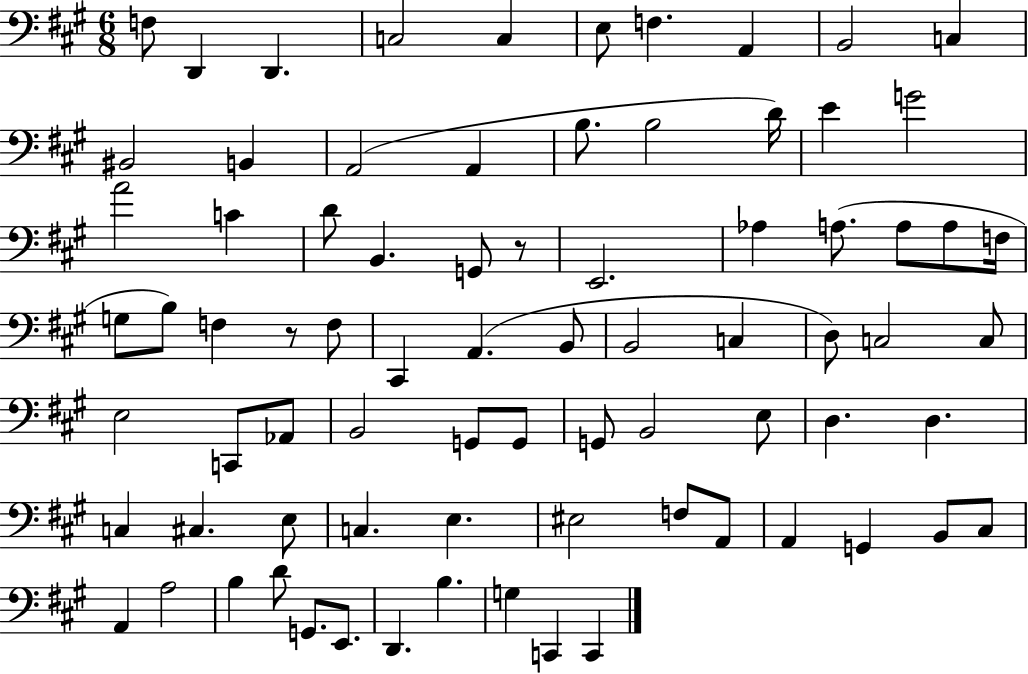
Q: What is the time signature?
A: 6/8